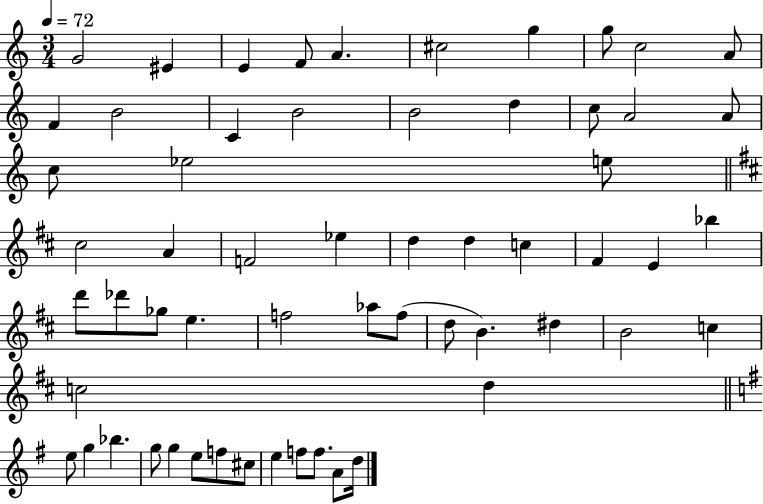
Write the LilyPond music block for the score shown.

{
  \clef treble
  \numericTimeSignature
  \time 3/4
  \key c \major
  \tempo 4 = 72
  g'2 eis'4 | e'4 f'8 a'4. | cis''2 g''4 | g''8 c''2 a'8 | \break f'4 b'2 | c'4 b'2 | b'2 d''4 | c''8 a'2 a'8 | \break c''8 ees''2 e''8 | \bar "||" \break \key d \major cis''2 a'4 | f'2 ees''4 | d''4 d''4 c''4 | fis'4 e'4 bes''4 | \break d'''8 des'''8 ges''8 e''4. | f''2 aes''8 f''8( | d''8 b'4.) dis''4 | b'2 c''4 | \break c''2 d''4 | \bar "||" \break \key g \major e''8 g''4 bes''4. | g''8 g''4 e''8 f''8 cis''8 | e''4 f''8 f''8. a'8 d''16 | \bar "|."
}